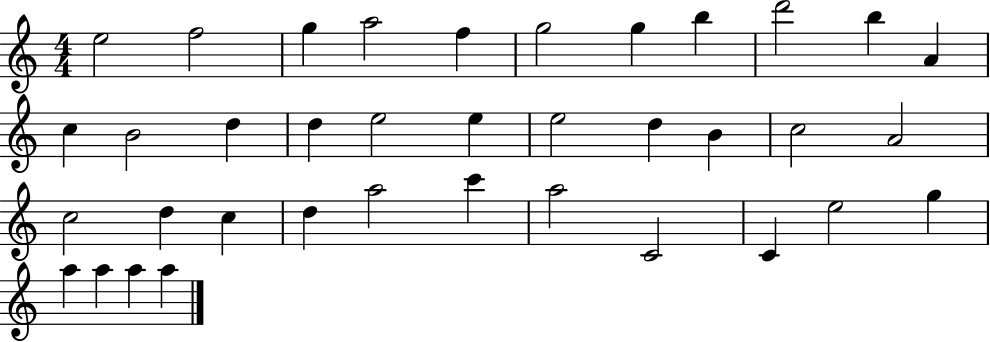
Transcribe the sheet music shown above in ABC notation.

X:1
T:
M:4/4
L:1/8
K:C
e4 f4 | g2 a4 f2 | g4 g2 b2 | d'4 b2 A2 |
c2 B4 d2 | d2 e4 e2 | e4 d2 B2 | c4 A4 |
c4 d2 c2 | d2 a4 c'2 | a4 C4 | C2 e4 g2 |
a2 a2 a2 a2 |]